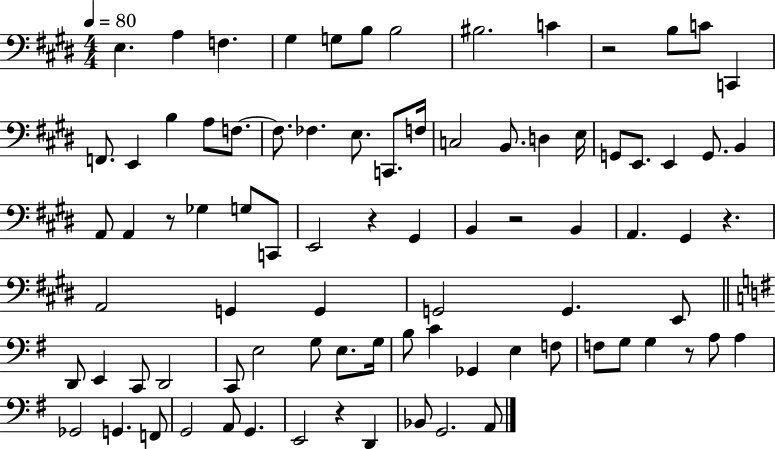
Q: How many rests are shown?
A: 7